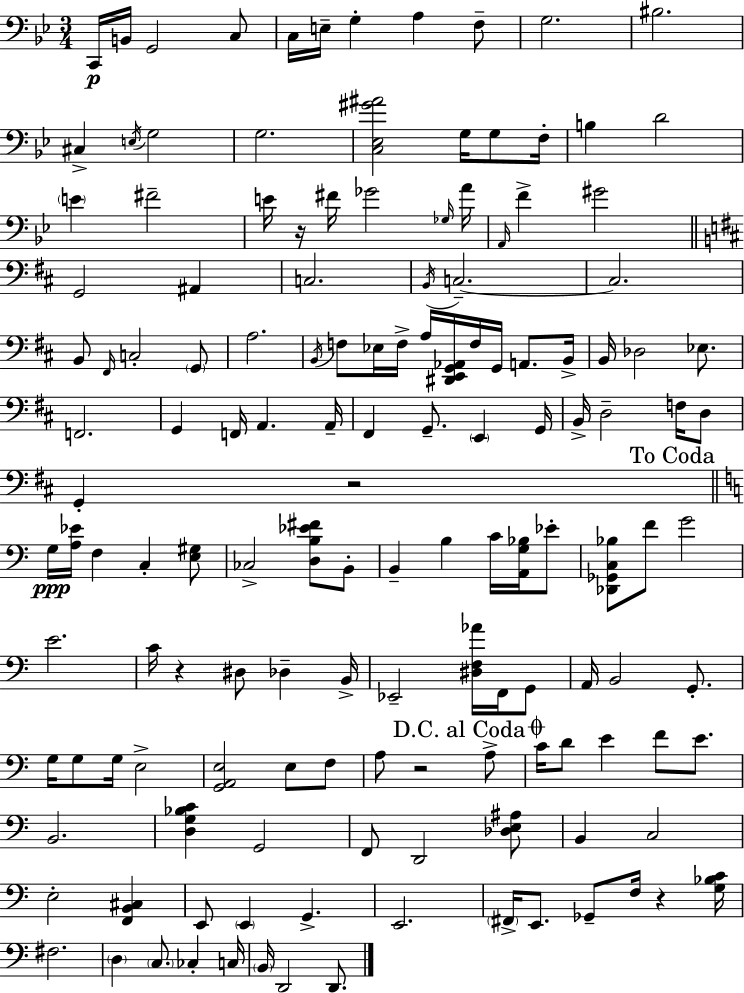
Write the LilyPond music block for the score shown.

{
  \clef bass
  \numericTimeSignature
  \time 3/4
  \key g \minor
  c,16\p b,16 g,2 c8 | c16 e16-- g4-. a4 f8-- | g2. | bis2. | \break cis4-> \acciaccatura { e16 } g2 | g2. | <c ees gis' ais'>2 g16 g8 f16-. | b4 d'2 | \break \parenthesize e'4 fis'2-- | e'16 r16 fis'16 ges'2 \grace { ges16 } a'16 | \grace { a,16 } f'4-> gis'2 | \bar "||" \break \key d \major g,2 ais,4 | c2. | \acciaccatura { b,16 } c2.--~ | c2. | \break b,8 \grace { fis,16 } c2-. \parenthesize g,8 | a2. | \acciaccatura { b,16 } f8 ees16 f16-> a16 <dis, e, g, aes,>16 f16 g,16 a,8. b,16-> | b,16 des2 ees8. | \break f,2. | g,4 f,16 a,4. a,16-- | fis,4 g,8.-- \parenthesize e,4 g,16 | b,16-> d2-- f16 d8 | \break g,4-. r2 | \once \override Score.RehearsalMark.break-visibility = #begin-of-line-invisible \once \override Score.RehearsalMark.self-alignment-X = #RIGHT \mark "To Coda" \bar "||" \break \key a \minor g16\ppp <a ees'>16 f4 c4-. <e gis>8 | ces2-> <d b ees' fis'>8 b,8-. | b,4-- b4 c'16 <a, g bes>16 ees'8-. | <des, ges, c bes>8 f'8 g'2 | \break e'2. | c'16 r4 dis8 des4-- b,16-> | ees,2-- <dis f aes'>16 f,16 g,8 | a,16 b,2 g,8.-. | \break g16 g8 g16 e2-> | <g, a, e>2 e8 f8 | a8 r2 a8-> | \once \override Score.RehearsalMark.break-visibility = #begin-of-line-invisible \once \override Score.RehearsalMark.self-alignment-X = #RIGHT \mark "D.C. al Coda" <>^\markup { \musicglyph "scripts.coda" } c'16 d'8 e'4 f'8 e'8. | \break b,2. | <d g bes c'>4 g,2 | f,8 d,2 <des e ais>8 | b,4 c2 | \break e2-. <f, b, cis>4 | e,8 \parenthesize e,4 g,4.-> | e,2. | \parenthesize fis,16-> e,8. ges,8-- f16 r4 <g bes c'>16 | \break fis2. | \parenthesize d4 \parenthesize c8. ces4-. c16 | \parenthesize b,16 d,2 d,8. | \bar "|."
}